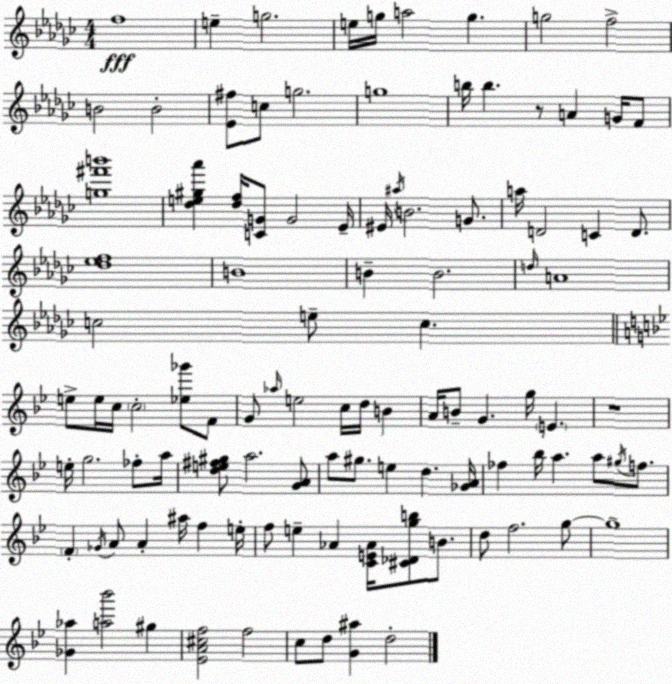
X:1
T:
M:4/4
L:1/8
K:Ebm
!fff!f8 | !tenuto!=e2 =g6 | =e/2 =g/2 =a4 =g3 | =g4 !accent!f4 |
=B4 .=B4 | [E^f] =c =g6 | =g8 | =b/2 =b3 z =A2 =G/2 F |
[=g^f'=b']8 | [d=e^ga']2 [df]/2 [=C=G] =G4 !tenuto!_E/2 | ^E/2 {/^a/2} =B6 =G3/2 | =a/2 =D4 =C2 =D3/2 |
[def]8 | =B8 | !tenuto!=B2 =B6 | {=d/2} =A8 |
=c4 !tenuto!=e =c3 ||
K:Bb
!accent!=e =e/2 c/2 .c4 [_e_g'] F | G {_a/2} =e4 c/2 d/2 =B2 | A/2 !tenuto!=B G3 g/2 =E3 | z8 |
.=e/2 g6 ._f a/2 | [d=e^f^g] a6 [=GA] | a ^g3/2 =e2 d3 [_GA]/2 | _f2 b/2 a3 a {/^g/2} =f3/2 |
.F2 {/_G/2} A .A2 ^a/2 f2 .=e/2 | f !tenuto!=e2 _A2 [C=E_A]/2 [^C_Dg=b] =B3/2 | d f6 g- | !tenuto!g8 |
[_G_a]2 [=ab']4 ^g2 | [EA^cf]4 f4 | c d [G^a]2 .d4 |]